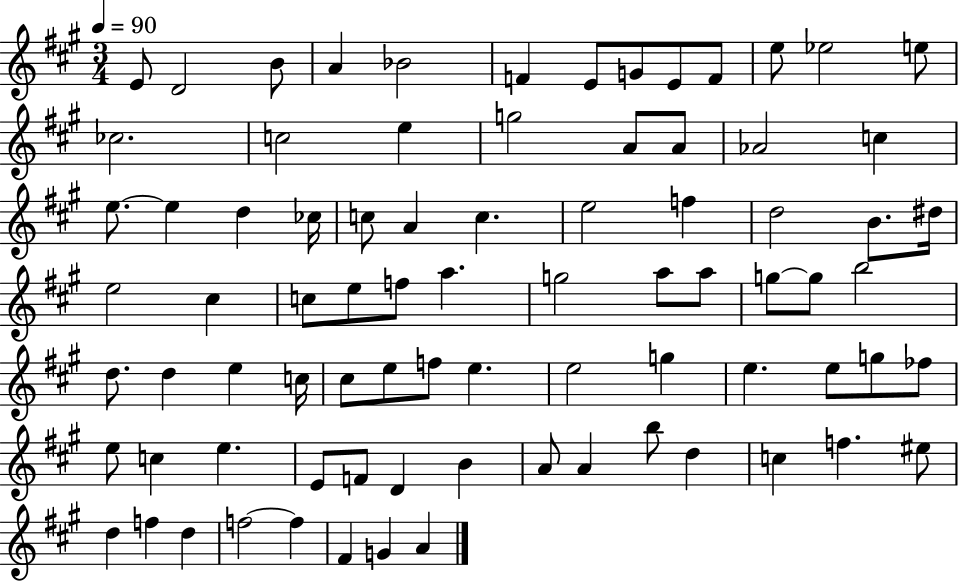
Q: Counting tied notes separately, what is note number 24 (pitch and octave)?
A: D5